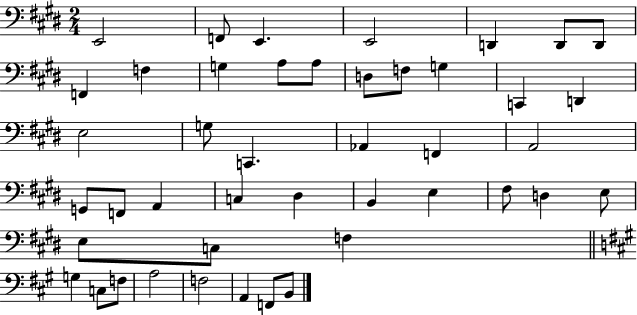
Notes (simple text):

E2/h F2/e E2/q. E2/h D2/q D2/e D2/e F2/q F3/q G3/q A3/e A3/e D3/e F3/e G3/q C2/q D2/q E3/h G3/e C2/q. Ab2/q F2/q A2/h G2/e F2/e A2/q C3/q D#3/q B2/q E3/q F#3/e D3/q E3/e E3/e C3/e F3/q G3/q C3/e F3/e A3/h F3/h A2/q F2/e B2/e